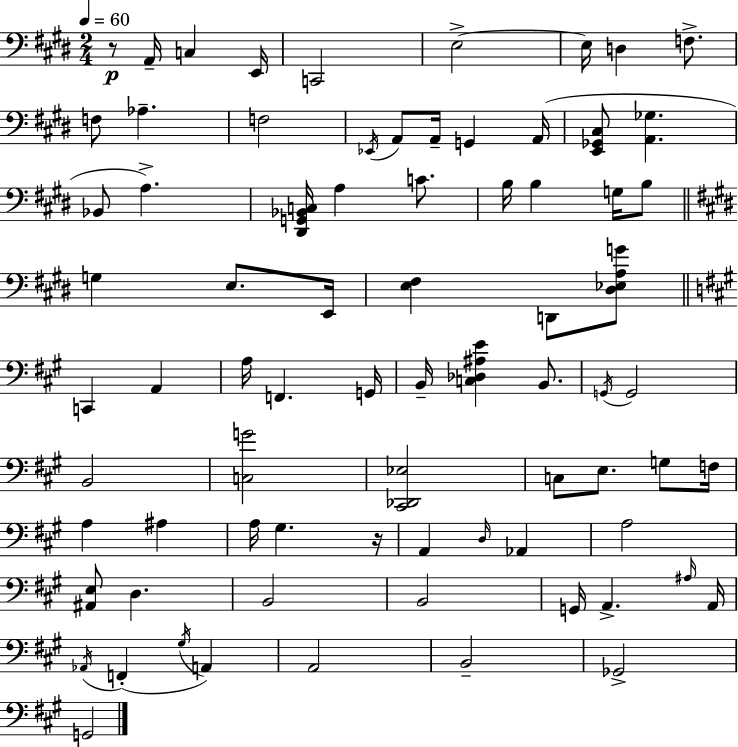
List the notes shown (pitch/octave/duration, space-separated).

R/e A2/s C3/q E2/s C2/h E3/h E3/s D3/q F3/e. F3/e Ab3/q. F3/h {Eb2/s} A2/e A2/s G2/q A2/s [E2,Gb2,C#3]/e [A2,Gb3]/q. Bb2/e A3/q. [D#2,G2,Bb2,C3]/s A3/q C4/e. B3/s B3/q G3/s B3/e G3/q E3/e. E2/s [E3,F#3]/q D2/e [D#3,Eb3,A3,G4]/e C2/q A2/q A3/s F2/q. G2/s B2/s [C3,Db3,A#3,E4]/q B2/e. {G2/s} G2/h B2/h [C3,G4]/h [C#2,Db2,Eb3]/h C3/e E3/e. G3/e F3/s A3/q A#3/q A3/s G#3/q. R/s A2/q {D3/s} Ab2/q A3/h [A#2,E3]/e D3/q. B2/h B2/h G2/s A2/q. {A#3/s} A2/s {Ab2/s} F2/q {G#3/s} A2/q A2/h B2/h Gb2/h G2/h